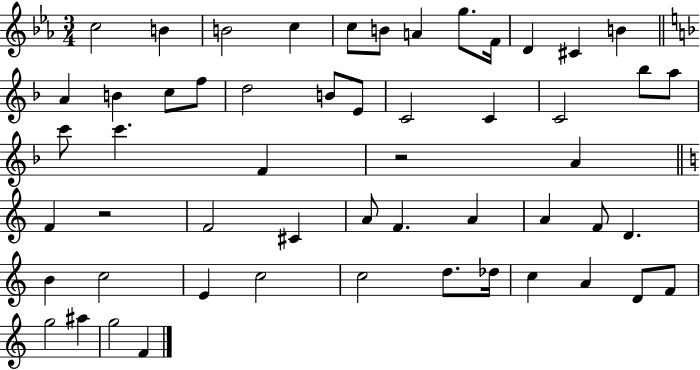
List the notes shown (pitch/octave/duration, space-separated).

C5/h B4/q B4/h C5/q C5/e B4/e A4/q G5/e. F4/s D4/q C#4/q B4/q A4/q B4/q C5/e F5/e D5/h B4/e E4/e C4/h C4/q C4/h Bb5/e A5/e C6/e C6/q. F4/q R/h A4/q F4/q R/h F4/h C#4/q A4/e F4/q. A4/q A4/q F4/e D4/q. B4/q C5/h E4/q C5/h C5/h D5/e. Db5/s C5/q A4/q D4/e F4/e G5/h A#5/q G5/h F4/q